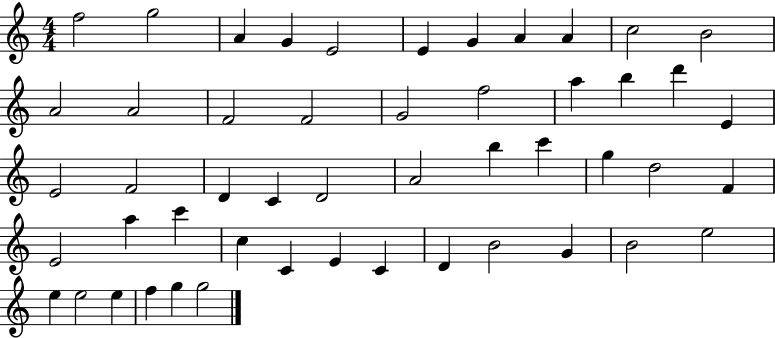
X:1
T:
M:4/4
L:1/8
K:C
f4 g4 | A2 G2 E4 | E2 G2 A2 A2 | c4 B4 |
A4 A4 | F4 F4 | G4 f4 | a2 b2 d'2 E2 |
E4 F4 | D2 C2 D4 | A4 b2 c'2 | g2 d4 F2 |
E4 a2 c'2 | c2 C2 E2 C2 | D2 B4 G2 | B4 e4 |
e2 e4 e2 | f2 g2 g4 |]